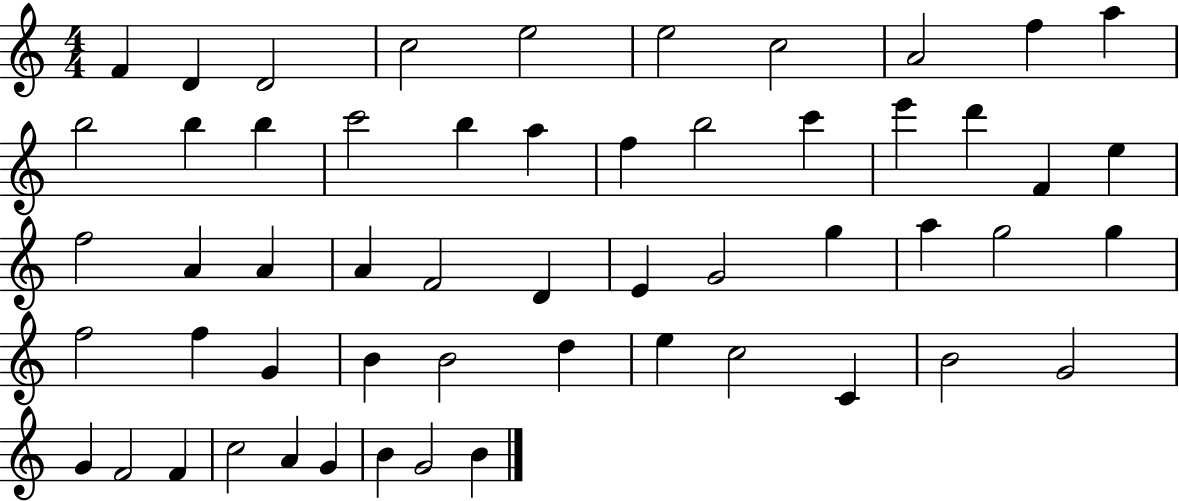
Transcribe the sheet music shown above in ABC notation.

X:1
T:
M:4/4
L:1/8
K:C
F2 D2 D4 | c4 e4 | e4 c4 | A4 f2 a2 |
b4 b2 b2 | c'4 b2 a2 | f2 b4 c'2 | e'2 d'2 F2 e2 |
f4 A2 A2 | A2 F4 D2 | E2 G4 g2 | a2 g4 g2 |
f4 f2 G2 | B2 B4 d2 | e2 c4 C2 | B4 G4 |
G2 F4 F2 | c4 A2 G2 | B2 G4 B2 |]